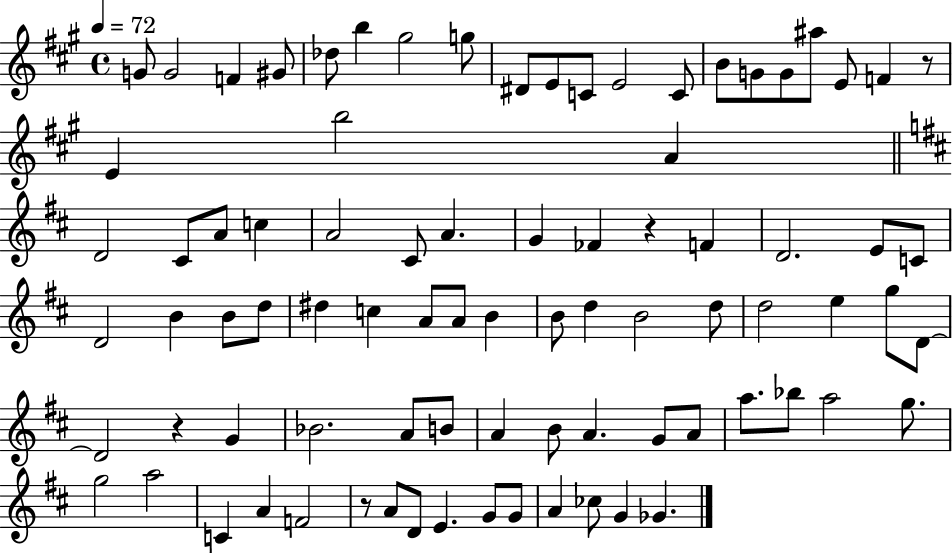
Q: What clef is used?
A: treble